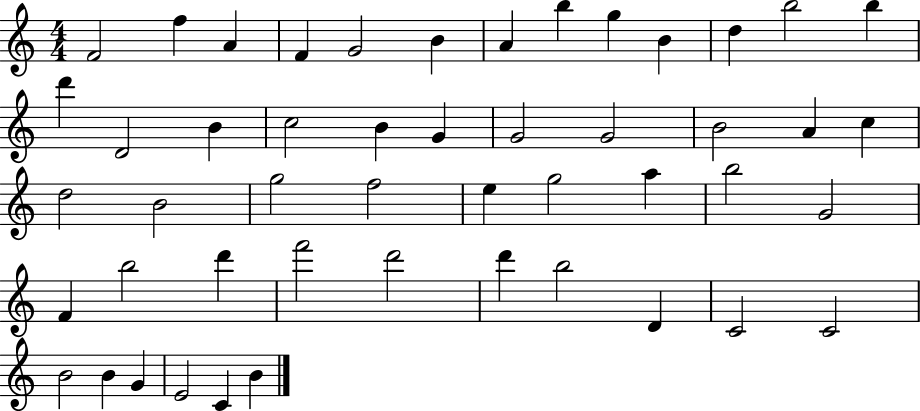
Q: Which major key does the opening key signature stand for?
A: C major